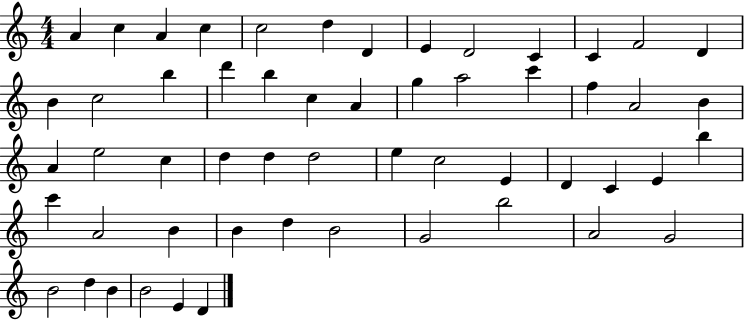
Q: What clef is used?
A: treble